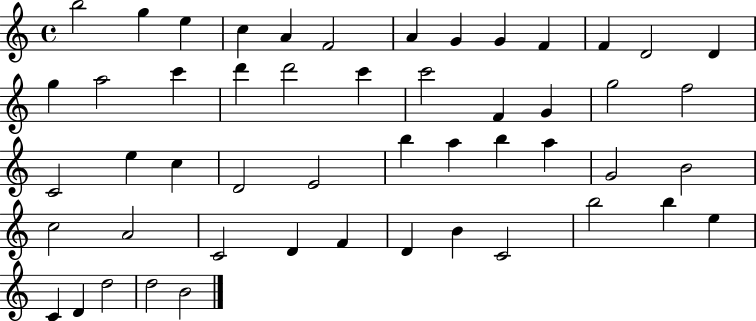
{
  \clef treble
  \time 4/4
  \defaultTimeSignature
  \key c \major
  b''2 g''4 e''4 | c''4 a'4 f'2 | a'4 g'4 g'4 f'4 | f'4 d'2 d'4 | \break g''4 a''2 c'''4 | d'''4 d'''2 c'''4 | c'''2 f'4 g'4 | g''2 f''2 | \break c'2 e''4 c''4 | d'2 e'2 | b''4 a''4 b''4 a''4 | g'2 b'2 | \break c''2 a'2 | c'2 d'4 f'4 | d'4 b'4 c'2 | b''2 b''4 e''4 | \break c'4 d'4 d''2 | d''2 b'2 | \bar "|."
}